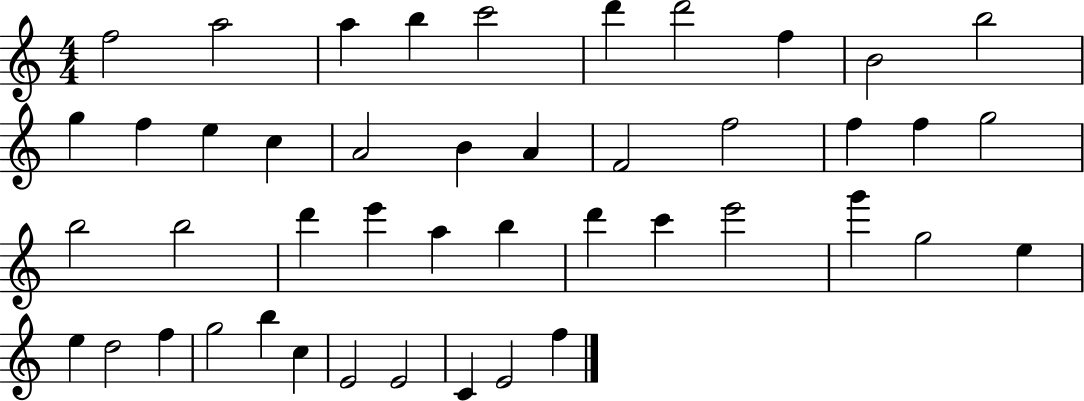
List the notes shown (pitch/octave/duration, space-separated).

F5/h A5/h A5/q B5/q C6/h D6/q D6/h F5/q B4/h B5/h G5/q F5/q E5/q C5/q A4/h B4/q A4/q F4/h F5/h F5/q F5/q G5/h B5/h B5/h D6/q E6/q A5/q B5/q D6/q C6/q E6/h G6/q G5/h E5/q E5/q D5/h F5/q G5/h B5/q C5/q E4/h E4/h C4/q E4/h F5/q